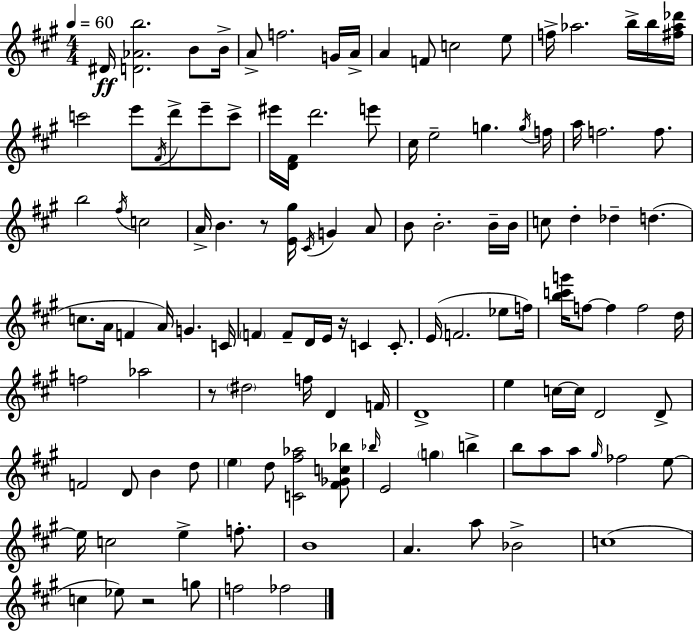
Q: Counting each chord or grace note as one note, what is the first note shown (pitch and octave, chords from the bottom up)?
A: D#4